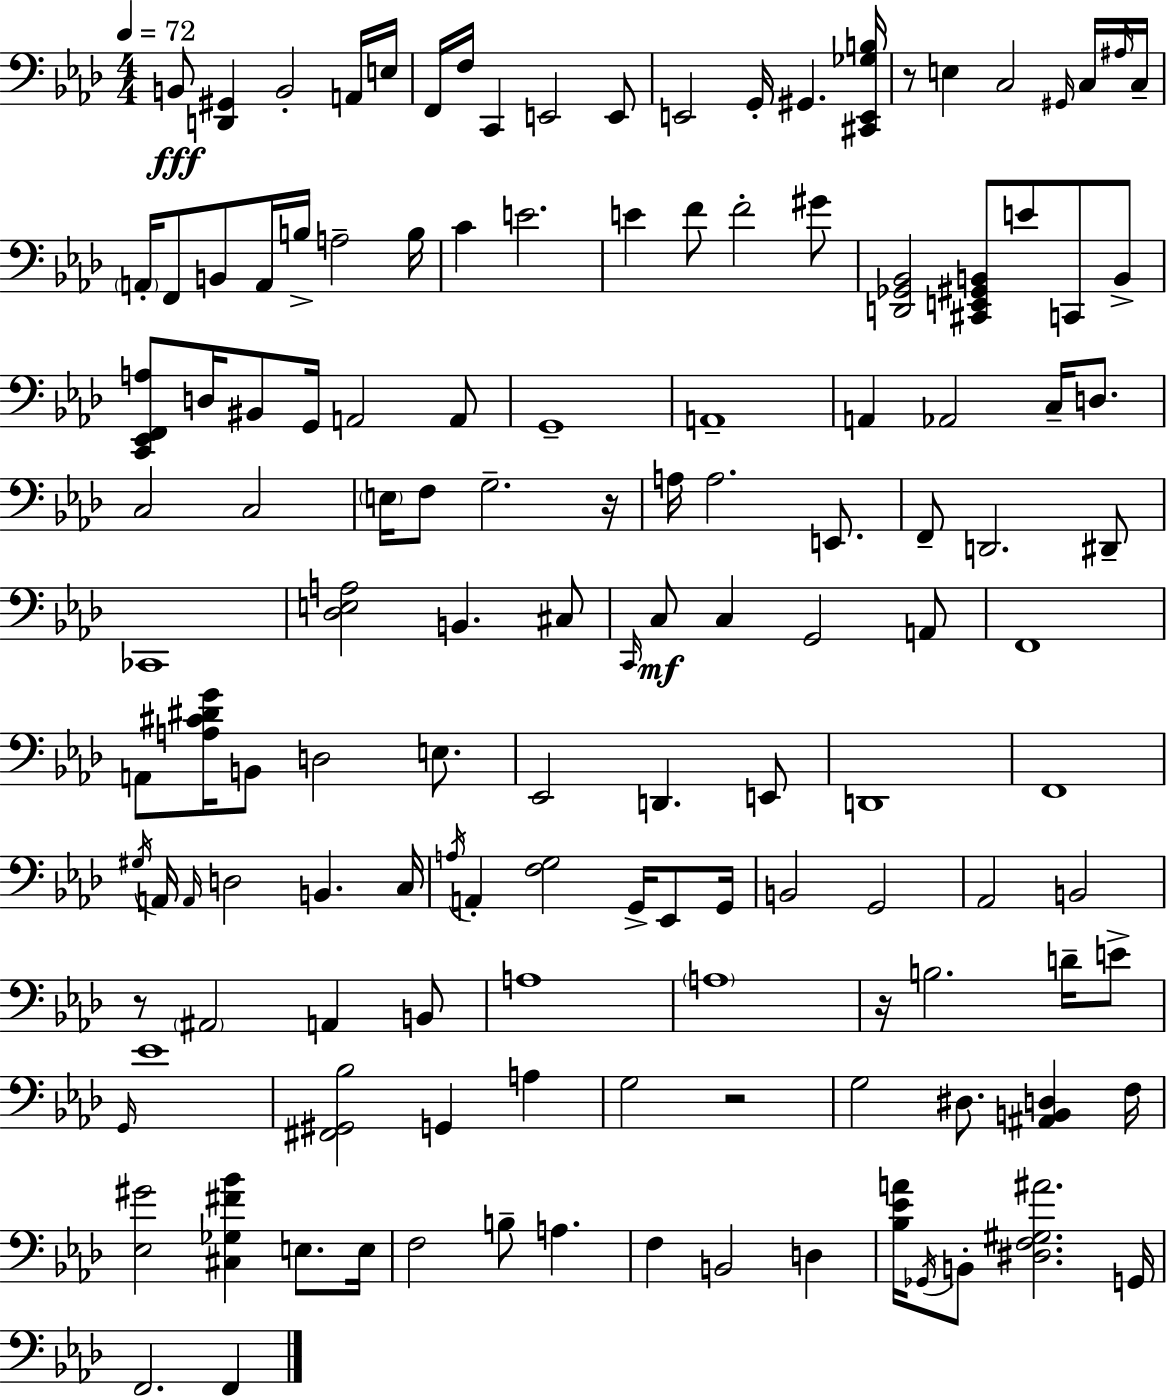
B2/e [D2,G#2]/q B2/h A2/s E3/s F2/s F3/s C2/q E2/h E2/e E2/h G2/s G#2/q. [C#2,E2,Gb3,B3]/s R/e E3/q C3/h {G#2/s} C3/s {A#3/s} C3/s A2/s F2/e B2/e A2/s B3/s A3/h B3/s C4/q E4/h. E4/q F4/e F4/h G#4/e [D2,Gb2,Bb2]/h [C#2,E2,G#2,B2]/e E4/e C2/e B2/e [C2,Eb2,F2,A3]/e D3/s B#2/e G2/s A2/h A2/e G2/w A2/w A2/q Ab2/h C3/s D3/e. C3/h C3/h E3/s F3/e G3/h. R/s A3/s A3/h. E2/e. F2/e D2/h. D#2/e Cb2/w [Db3,E3,A3]/h B2/q. C#3/e {C2/s} C3/e C3/q G2/h A2/e F2/w A2/e [A3,C#4,D#4,G4]/s B2/e D3/h E3/e. Eb2/h D2/q. E2/e D2/w F2/w {G#3/s} A2/s {A2/s} D3/h B2/q. C3/s {A3/s} A2/q [F3,G3]/h G2/s Eb2/e G2/s B2/h G2/h Ab2/h B2/h R/e A#2/h A2/q B2/e A3/w A3/w R/s B3/h. D4/s E4/e {G2/s} Eb4/w [F#2,G#2,Bb3]/h G2/q A3/q G3/h R/h G3/h D#3/e. [A#2,B2,D3]/q F3/s [Eb3,G#4]/h [C#3,Gb3,F#4,Bb4]/q E3/e. E3/s F3/h B3/e A3/q. F3/q B2/h D3/q [Bb3,Eb4,A4]/s {Gb2/s} B2/e [D#3,F3,G#3,A#4]/h. G2/s F2/h. F2/q